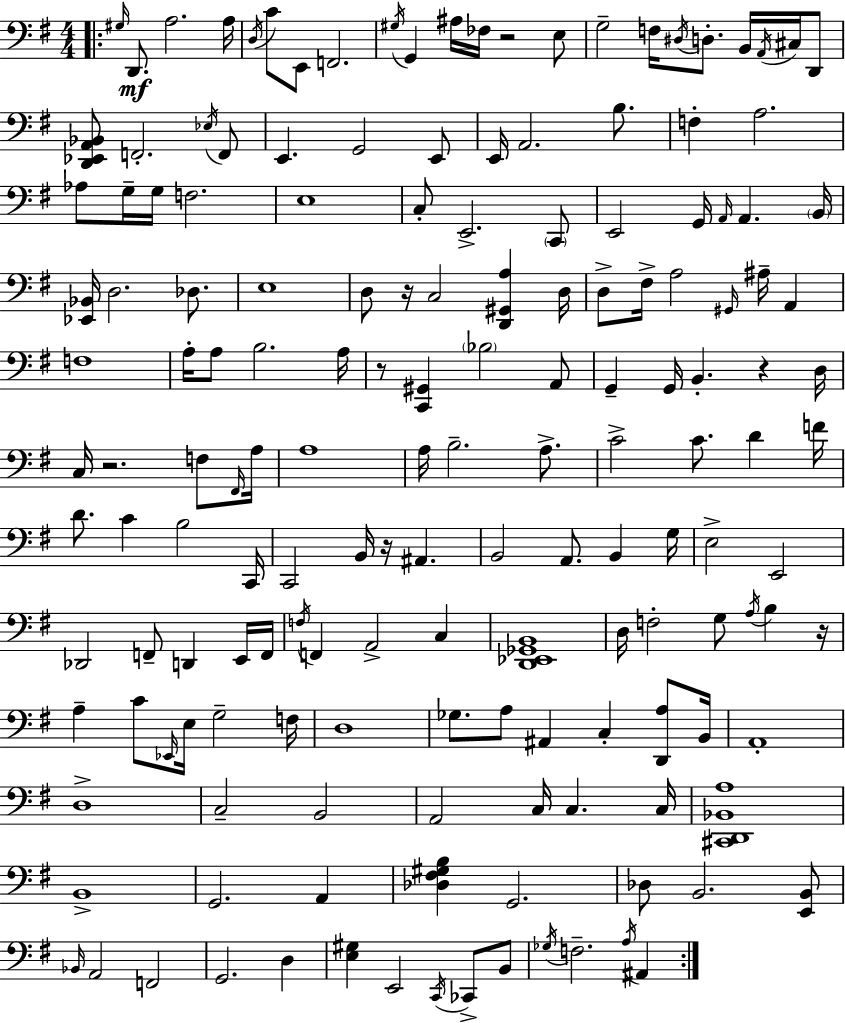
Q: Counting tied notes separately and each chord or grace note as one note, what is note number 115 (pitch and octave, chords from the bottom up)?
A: Eb2